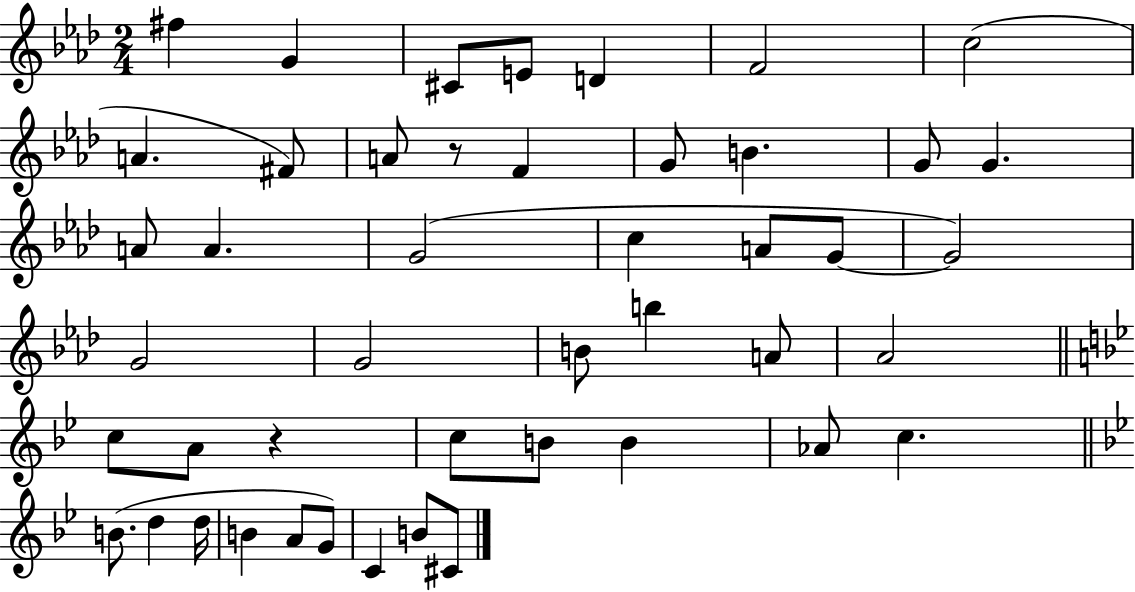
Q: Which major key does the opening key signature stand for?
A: Ab major